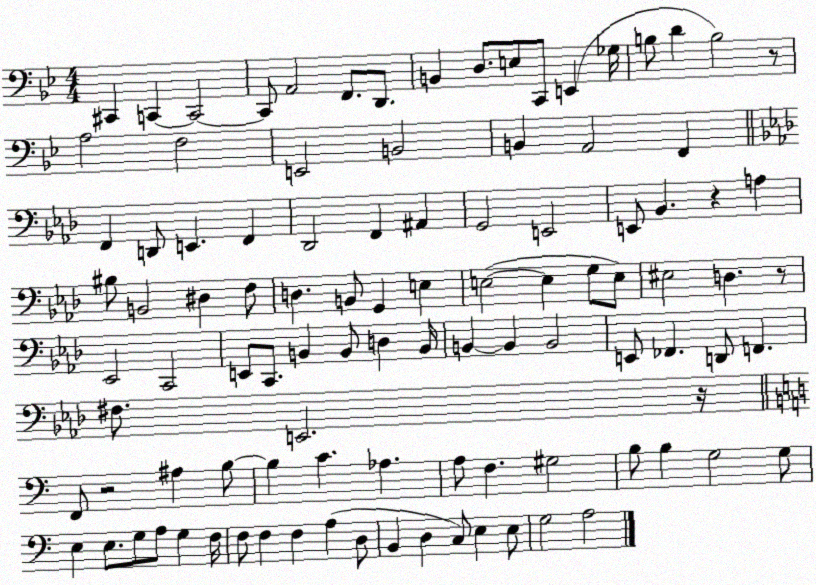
X:1
T:
M:4/4
L:1/8
K:Bb clef=bass
^C,,2 =C,,2- =C,,4- | C,, A,,4 F,,3/2 D,,3/2 | =B,,2 D,3/2 =E, C,, (=E,,2 _G,/2 | =B, D2 =B,4) z |
A,4 F,4 | =E,,4 =B,,4 | =B,,2 A,,4 F,,2 ||
K:Ab clef=bass
F,,2 =D,, =E,,3 F,,2 | D,,4 F,,2 ^A,,2 | G,,4 =E,,4 | =E,, B,,3 z2 =A,2 |
^B, =B,,4 ^D,2 F, | =D,3 =B,, G,,2 =E,2 | (=E,4- =E,2 G, =E,) | ^E,4 =D,3 z |
E,,4 C,,4 | =E,, C,,3/2 =B,,2 =B,, =D,2 =B,,/2 | =B,,2- =B,,2 =B,,4 | =E,, _F,,3 =D,, =F,,3 |
^F,3/2 =E,,6 z/2 ||
K:Am clef=bass
F,, z4 ^A,2 B,- | B,2 C3 _A,3 | A, F,3 ^G,4 | B, B,2 G,4 G, |
E,2 E,3/2 G, A, G,2 F,/2 | F, F,2 F,2 (A,2 D, | B,,2 D,2 C,) E,2 E, | G,4 A,4 |]